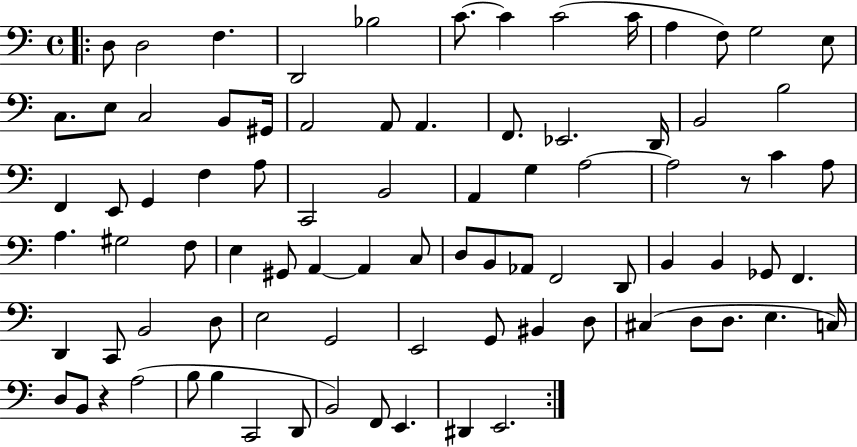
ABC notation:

X:1
T:
M:C
L:1/8
K:C clef=bass
|: D, D,4 F,3 | D,,4 _B,4 | C3/2- C2 (C4 C/2 | A,2 F,) G,4 E, |
C,3/2 E, C,4 B,, ^G,,/2 | A,,4 A,, A,,3 | F,,3/2 _E,,6 D,,/2 | B,,4 B,4 |
F,,2 E,, G,,2 F,2 A, | C,,4 B,,4 | A,,2 G,2 A,4- | A,4 z C2 A, |
A,3 ^G,4 F, | E,2 ^G,, A,,2- A,,2 C, | D, B,, _A,, F,,4 D,, | B,,2 B,,2 _G,, F,,3 |
D,,2 C,, B,,4 D, | E,4 G,,4 | E,,4 G,, ^B,,2 D, | (^C,2 D, D,3/2 E,3 =C,/2) |
D, B,, z2 (A,4 | B, B,2 C,,4 D,, | B,,4) F,, E,,3 | ^D,,2 E,,6 :|